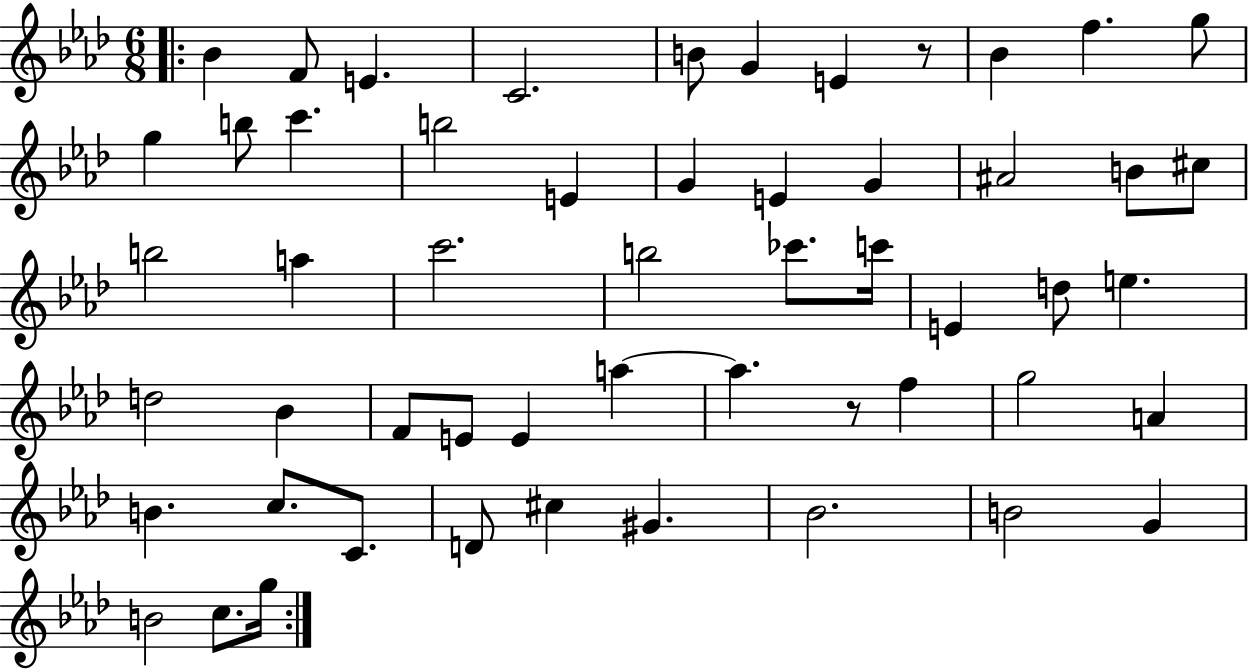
X:1
T:
M:6/8
L:1/8
K:Ab
|: B2 F =E3 | C6 | =B G2 =E2 z | B2 f3 g |
g2 =b c'3 | =b4 =E2 | G2 =E2 G2 | ^A4 =B ^c |
=b4 =a2 | c'6 | =b4 _c'3/2 =c'/2 | =E2 =d =e3 |
=d4 B2 | F =E =E2 =a2- | =a3 z f2 | g4 =A2 |
=B3 c3/2 C3/2 | =D ^c2 ^G3 | B6 | =B4 G2 |
=B4 c3/2 g/2 :|